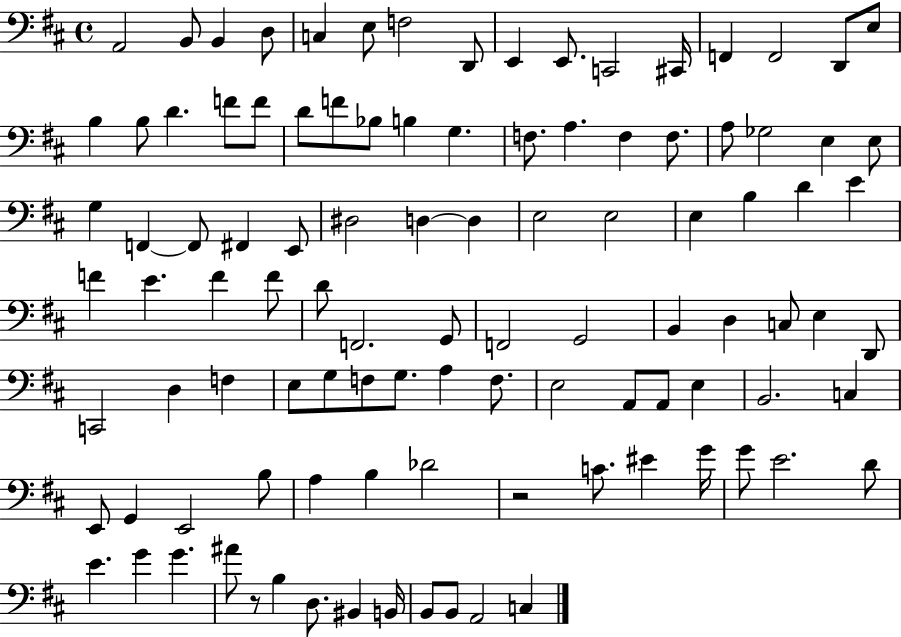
X:1
T:
M:C
L:1/8
K:D clef=bass
A,,4 B,, B,,2 D, | =C,2 E, =F,4 D,, | E,,2 E,,3/2 =C,,4 ^C,,/2 | =F,,2 =F,,4 D,, E, |
B,2 B, D3 =F =F | D =F _B, =B,2 G,3 | =F,3/2 A,3 =F,2 =F,3/2 | A, _G,4 E,2 E, |
G,2 =F,,2- =F,, ^F,,2 E,, | ^D,4 =D,2- =D,2 | E,4 E,4 | E,2 B,2 D2 E2 |
=F2 E3 =F2 =F | D =F,,6 G,, | =F,,4 G,,4 | B,,2 D,2 =C, E,2 D,, |
=C,,4 D,2 =F,2 | E, G, =F, G,3/2 A,2 =F,3/2 | E,4 A,, A,, E,2 | B,,6 =C,2 |
E,, G,,2 E,,4 B, | A,2 B,2 _D4 | z4 =C3/2 ^E2 G/2 | G E6 D |
E3 G2 G3 | ^A z B,2 D,3/2 ^B,,2 =B,,/2 | B,, B,, A,,4 =C,2 |]